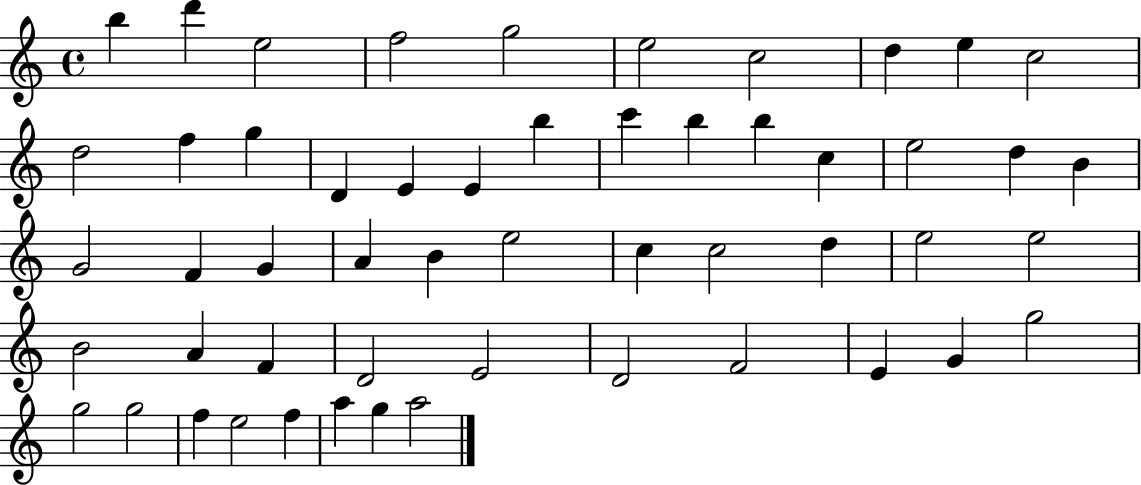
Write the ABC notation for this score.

X:1
T:
M:C
L:1/8
K:C
b2 d'2 e4 | f4 g4 | e4 c4 | d2 e2 c4 |
d4 f2 g2 | D2 E2 E2 b2 | c'2 b2 b2 c2 | e4 d2 B2 |
G4 F2 G2 | A2 B2 e4 | c2 c4 d2 | e4 e4 |
B4 A2 F2 | D4 E4 | D4 F4 | E2 G2 g4 |
g4 g4 | f2 e4 f2 | a2 g2 a4 |]